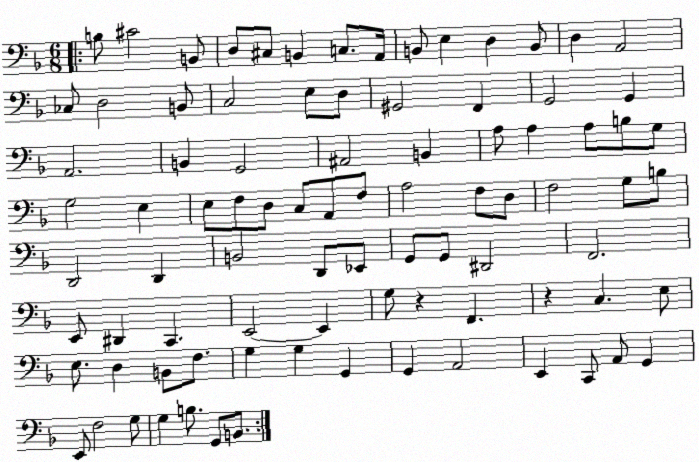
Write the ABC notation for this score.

X:1
T:
M:6/8
L:1/8
K:F clef=bass
|: =B, ^C4 =B,, | D, ^C, =B,,2 =C,3/2 A,,/2 | =B,, E,2 D,2 =B,, | D,2 A,,4 |
_C, D,4 =B,, | C,4 E, D, | ^G,,4 F,,2 | G,,4 G,,2 |
A,,6 | =B,,2 G,,4 | ^A,,4 =B,,2 | A, A,2 A, =B, G, |
G,4 E,2 | E, F, D, C, A,, F, | A,4 F, D, | F,4 G, =B, |
D,,4 D,,2 | =B,,4 D,, _E,, | G,, G,, ^D,,4 | F,,6 |
E,, ^D,,2 C,,3 | E,,4- E,,2 | G, z2 F,,3 | z2 C,3 E, |
E,3/2 D,2 =B,, F,3/2 | G,2 G,2 G,,2 | G,,2 A,,4 | E,,2 C,, A,, G,,2 |
E,, F,4 G, | G,2 =B,3/2 G,, =B,,3/2 :|